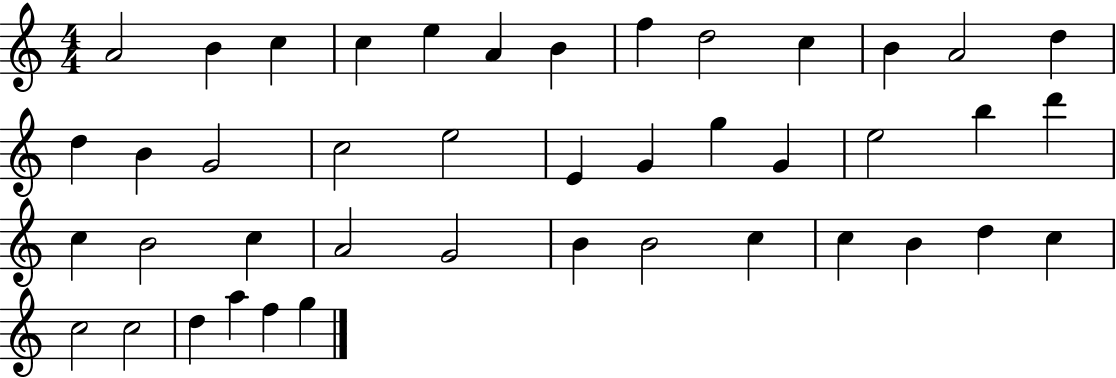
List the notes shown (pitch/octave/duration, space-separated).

A4/h B4/q C5/q C5/q E5/q A4/q B4/q F5/q D5/h C5/q B4/q A4/h D5/q D5/q B4/q G4/h C5/h E5/h E4/q G4/q G5/q G4/q E5/h B5/q D6/q C5/q B4/h C5/q A4/h G4/h B4/q B4/h C5/q C5/q B4/q D5/q C5/q C5/h C5/h D5/q A5/q F5/q G5/q